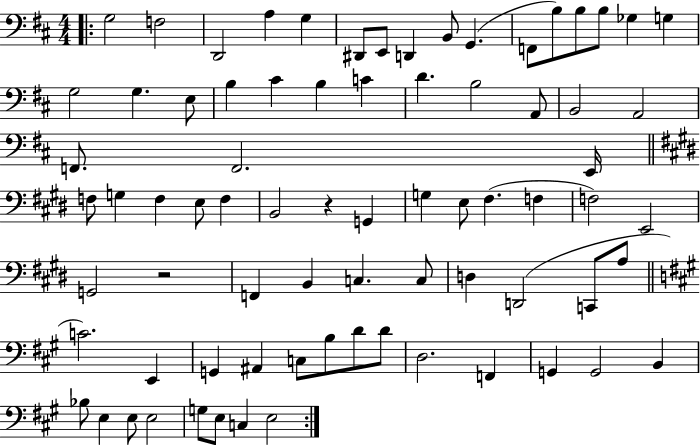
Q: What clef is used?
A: bass